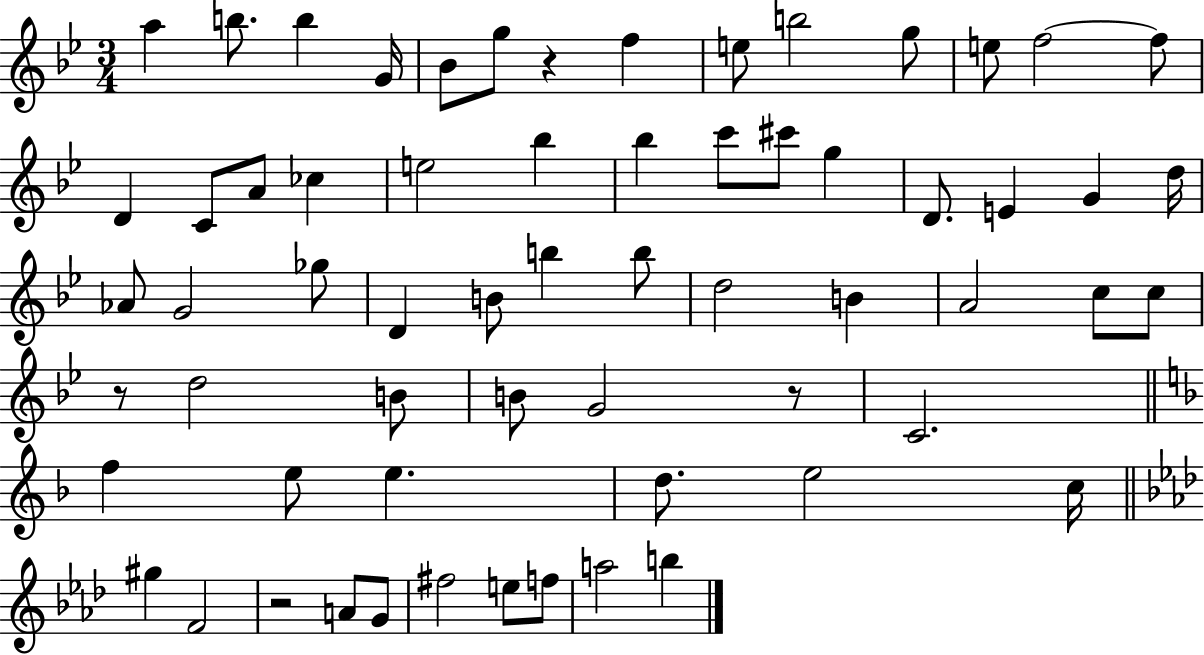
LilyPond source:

{
  \clef treble
  \numericTimeSignature
  \time 3/4
  \key bes \major
  a''4 b''8. b''4 g'16 | bes'8 g''8 r4 f''4 | e''8 b''2 g''8 | e''8 f''2~ f''8 | \break d'4 c'8 a'8 ces''4 | e''2 bes''4 | bes''4 c'''8 cis'''8 g''4 | d'8. e'4 g'4 d''16 | \break aes'8 g'2 ges''8 | d'4 b'8 b''4 b''8 | d''2 b'4 | a'2 c''8 c''8 | \break r8 d''2 b'8 | b'8 g'2 r8 | c'2. | \bar "||" \break \key f \major f''4 e''8 e''4. | d''8. e''2 c''16 | \bar "||" \break \key aes \major gis''4 f'2 | r2 a'8 g'8 | fis''2 e''8 f''8 | a''2 b''4 | \break \bar "|."
}